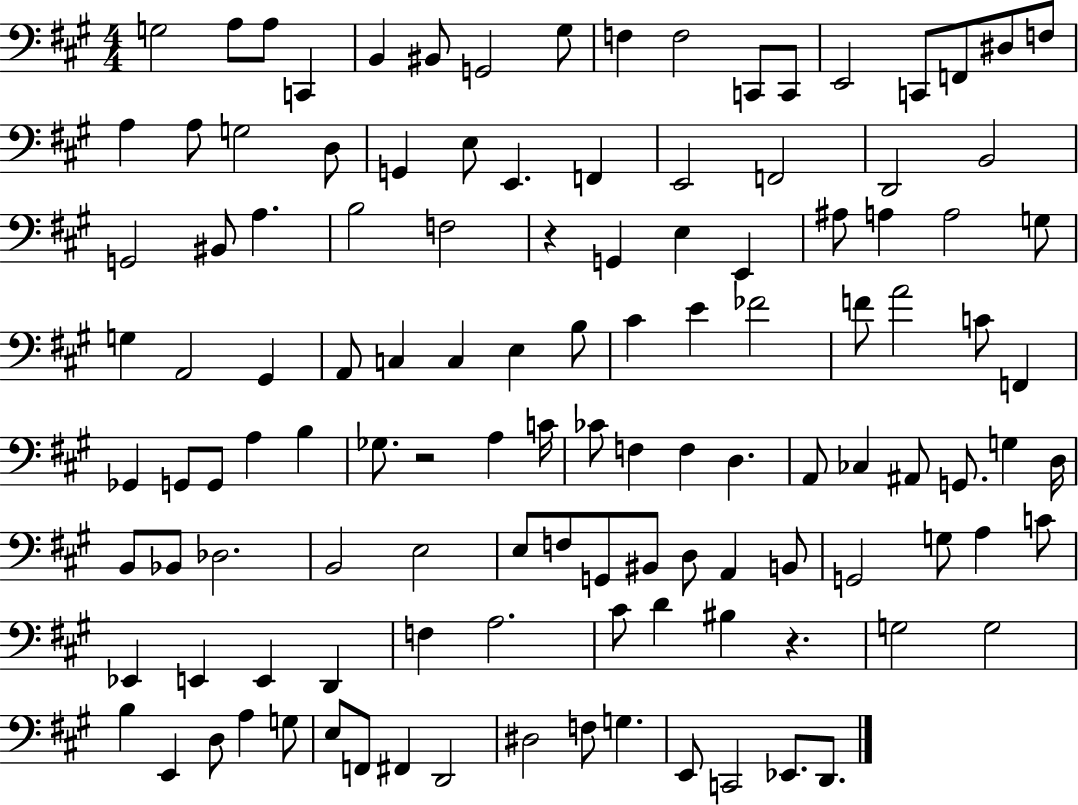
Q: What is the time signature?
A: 4/4